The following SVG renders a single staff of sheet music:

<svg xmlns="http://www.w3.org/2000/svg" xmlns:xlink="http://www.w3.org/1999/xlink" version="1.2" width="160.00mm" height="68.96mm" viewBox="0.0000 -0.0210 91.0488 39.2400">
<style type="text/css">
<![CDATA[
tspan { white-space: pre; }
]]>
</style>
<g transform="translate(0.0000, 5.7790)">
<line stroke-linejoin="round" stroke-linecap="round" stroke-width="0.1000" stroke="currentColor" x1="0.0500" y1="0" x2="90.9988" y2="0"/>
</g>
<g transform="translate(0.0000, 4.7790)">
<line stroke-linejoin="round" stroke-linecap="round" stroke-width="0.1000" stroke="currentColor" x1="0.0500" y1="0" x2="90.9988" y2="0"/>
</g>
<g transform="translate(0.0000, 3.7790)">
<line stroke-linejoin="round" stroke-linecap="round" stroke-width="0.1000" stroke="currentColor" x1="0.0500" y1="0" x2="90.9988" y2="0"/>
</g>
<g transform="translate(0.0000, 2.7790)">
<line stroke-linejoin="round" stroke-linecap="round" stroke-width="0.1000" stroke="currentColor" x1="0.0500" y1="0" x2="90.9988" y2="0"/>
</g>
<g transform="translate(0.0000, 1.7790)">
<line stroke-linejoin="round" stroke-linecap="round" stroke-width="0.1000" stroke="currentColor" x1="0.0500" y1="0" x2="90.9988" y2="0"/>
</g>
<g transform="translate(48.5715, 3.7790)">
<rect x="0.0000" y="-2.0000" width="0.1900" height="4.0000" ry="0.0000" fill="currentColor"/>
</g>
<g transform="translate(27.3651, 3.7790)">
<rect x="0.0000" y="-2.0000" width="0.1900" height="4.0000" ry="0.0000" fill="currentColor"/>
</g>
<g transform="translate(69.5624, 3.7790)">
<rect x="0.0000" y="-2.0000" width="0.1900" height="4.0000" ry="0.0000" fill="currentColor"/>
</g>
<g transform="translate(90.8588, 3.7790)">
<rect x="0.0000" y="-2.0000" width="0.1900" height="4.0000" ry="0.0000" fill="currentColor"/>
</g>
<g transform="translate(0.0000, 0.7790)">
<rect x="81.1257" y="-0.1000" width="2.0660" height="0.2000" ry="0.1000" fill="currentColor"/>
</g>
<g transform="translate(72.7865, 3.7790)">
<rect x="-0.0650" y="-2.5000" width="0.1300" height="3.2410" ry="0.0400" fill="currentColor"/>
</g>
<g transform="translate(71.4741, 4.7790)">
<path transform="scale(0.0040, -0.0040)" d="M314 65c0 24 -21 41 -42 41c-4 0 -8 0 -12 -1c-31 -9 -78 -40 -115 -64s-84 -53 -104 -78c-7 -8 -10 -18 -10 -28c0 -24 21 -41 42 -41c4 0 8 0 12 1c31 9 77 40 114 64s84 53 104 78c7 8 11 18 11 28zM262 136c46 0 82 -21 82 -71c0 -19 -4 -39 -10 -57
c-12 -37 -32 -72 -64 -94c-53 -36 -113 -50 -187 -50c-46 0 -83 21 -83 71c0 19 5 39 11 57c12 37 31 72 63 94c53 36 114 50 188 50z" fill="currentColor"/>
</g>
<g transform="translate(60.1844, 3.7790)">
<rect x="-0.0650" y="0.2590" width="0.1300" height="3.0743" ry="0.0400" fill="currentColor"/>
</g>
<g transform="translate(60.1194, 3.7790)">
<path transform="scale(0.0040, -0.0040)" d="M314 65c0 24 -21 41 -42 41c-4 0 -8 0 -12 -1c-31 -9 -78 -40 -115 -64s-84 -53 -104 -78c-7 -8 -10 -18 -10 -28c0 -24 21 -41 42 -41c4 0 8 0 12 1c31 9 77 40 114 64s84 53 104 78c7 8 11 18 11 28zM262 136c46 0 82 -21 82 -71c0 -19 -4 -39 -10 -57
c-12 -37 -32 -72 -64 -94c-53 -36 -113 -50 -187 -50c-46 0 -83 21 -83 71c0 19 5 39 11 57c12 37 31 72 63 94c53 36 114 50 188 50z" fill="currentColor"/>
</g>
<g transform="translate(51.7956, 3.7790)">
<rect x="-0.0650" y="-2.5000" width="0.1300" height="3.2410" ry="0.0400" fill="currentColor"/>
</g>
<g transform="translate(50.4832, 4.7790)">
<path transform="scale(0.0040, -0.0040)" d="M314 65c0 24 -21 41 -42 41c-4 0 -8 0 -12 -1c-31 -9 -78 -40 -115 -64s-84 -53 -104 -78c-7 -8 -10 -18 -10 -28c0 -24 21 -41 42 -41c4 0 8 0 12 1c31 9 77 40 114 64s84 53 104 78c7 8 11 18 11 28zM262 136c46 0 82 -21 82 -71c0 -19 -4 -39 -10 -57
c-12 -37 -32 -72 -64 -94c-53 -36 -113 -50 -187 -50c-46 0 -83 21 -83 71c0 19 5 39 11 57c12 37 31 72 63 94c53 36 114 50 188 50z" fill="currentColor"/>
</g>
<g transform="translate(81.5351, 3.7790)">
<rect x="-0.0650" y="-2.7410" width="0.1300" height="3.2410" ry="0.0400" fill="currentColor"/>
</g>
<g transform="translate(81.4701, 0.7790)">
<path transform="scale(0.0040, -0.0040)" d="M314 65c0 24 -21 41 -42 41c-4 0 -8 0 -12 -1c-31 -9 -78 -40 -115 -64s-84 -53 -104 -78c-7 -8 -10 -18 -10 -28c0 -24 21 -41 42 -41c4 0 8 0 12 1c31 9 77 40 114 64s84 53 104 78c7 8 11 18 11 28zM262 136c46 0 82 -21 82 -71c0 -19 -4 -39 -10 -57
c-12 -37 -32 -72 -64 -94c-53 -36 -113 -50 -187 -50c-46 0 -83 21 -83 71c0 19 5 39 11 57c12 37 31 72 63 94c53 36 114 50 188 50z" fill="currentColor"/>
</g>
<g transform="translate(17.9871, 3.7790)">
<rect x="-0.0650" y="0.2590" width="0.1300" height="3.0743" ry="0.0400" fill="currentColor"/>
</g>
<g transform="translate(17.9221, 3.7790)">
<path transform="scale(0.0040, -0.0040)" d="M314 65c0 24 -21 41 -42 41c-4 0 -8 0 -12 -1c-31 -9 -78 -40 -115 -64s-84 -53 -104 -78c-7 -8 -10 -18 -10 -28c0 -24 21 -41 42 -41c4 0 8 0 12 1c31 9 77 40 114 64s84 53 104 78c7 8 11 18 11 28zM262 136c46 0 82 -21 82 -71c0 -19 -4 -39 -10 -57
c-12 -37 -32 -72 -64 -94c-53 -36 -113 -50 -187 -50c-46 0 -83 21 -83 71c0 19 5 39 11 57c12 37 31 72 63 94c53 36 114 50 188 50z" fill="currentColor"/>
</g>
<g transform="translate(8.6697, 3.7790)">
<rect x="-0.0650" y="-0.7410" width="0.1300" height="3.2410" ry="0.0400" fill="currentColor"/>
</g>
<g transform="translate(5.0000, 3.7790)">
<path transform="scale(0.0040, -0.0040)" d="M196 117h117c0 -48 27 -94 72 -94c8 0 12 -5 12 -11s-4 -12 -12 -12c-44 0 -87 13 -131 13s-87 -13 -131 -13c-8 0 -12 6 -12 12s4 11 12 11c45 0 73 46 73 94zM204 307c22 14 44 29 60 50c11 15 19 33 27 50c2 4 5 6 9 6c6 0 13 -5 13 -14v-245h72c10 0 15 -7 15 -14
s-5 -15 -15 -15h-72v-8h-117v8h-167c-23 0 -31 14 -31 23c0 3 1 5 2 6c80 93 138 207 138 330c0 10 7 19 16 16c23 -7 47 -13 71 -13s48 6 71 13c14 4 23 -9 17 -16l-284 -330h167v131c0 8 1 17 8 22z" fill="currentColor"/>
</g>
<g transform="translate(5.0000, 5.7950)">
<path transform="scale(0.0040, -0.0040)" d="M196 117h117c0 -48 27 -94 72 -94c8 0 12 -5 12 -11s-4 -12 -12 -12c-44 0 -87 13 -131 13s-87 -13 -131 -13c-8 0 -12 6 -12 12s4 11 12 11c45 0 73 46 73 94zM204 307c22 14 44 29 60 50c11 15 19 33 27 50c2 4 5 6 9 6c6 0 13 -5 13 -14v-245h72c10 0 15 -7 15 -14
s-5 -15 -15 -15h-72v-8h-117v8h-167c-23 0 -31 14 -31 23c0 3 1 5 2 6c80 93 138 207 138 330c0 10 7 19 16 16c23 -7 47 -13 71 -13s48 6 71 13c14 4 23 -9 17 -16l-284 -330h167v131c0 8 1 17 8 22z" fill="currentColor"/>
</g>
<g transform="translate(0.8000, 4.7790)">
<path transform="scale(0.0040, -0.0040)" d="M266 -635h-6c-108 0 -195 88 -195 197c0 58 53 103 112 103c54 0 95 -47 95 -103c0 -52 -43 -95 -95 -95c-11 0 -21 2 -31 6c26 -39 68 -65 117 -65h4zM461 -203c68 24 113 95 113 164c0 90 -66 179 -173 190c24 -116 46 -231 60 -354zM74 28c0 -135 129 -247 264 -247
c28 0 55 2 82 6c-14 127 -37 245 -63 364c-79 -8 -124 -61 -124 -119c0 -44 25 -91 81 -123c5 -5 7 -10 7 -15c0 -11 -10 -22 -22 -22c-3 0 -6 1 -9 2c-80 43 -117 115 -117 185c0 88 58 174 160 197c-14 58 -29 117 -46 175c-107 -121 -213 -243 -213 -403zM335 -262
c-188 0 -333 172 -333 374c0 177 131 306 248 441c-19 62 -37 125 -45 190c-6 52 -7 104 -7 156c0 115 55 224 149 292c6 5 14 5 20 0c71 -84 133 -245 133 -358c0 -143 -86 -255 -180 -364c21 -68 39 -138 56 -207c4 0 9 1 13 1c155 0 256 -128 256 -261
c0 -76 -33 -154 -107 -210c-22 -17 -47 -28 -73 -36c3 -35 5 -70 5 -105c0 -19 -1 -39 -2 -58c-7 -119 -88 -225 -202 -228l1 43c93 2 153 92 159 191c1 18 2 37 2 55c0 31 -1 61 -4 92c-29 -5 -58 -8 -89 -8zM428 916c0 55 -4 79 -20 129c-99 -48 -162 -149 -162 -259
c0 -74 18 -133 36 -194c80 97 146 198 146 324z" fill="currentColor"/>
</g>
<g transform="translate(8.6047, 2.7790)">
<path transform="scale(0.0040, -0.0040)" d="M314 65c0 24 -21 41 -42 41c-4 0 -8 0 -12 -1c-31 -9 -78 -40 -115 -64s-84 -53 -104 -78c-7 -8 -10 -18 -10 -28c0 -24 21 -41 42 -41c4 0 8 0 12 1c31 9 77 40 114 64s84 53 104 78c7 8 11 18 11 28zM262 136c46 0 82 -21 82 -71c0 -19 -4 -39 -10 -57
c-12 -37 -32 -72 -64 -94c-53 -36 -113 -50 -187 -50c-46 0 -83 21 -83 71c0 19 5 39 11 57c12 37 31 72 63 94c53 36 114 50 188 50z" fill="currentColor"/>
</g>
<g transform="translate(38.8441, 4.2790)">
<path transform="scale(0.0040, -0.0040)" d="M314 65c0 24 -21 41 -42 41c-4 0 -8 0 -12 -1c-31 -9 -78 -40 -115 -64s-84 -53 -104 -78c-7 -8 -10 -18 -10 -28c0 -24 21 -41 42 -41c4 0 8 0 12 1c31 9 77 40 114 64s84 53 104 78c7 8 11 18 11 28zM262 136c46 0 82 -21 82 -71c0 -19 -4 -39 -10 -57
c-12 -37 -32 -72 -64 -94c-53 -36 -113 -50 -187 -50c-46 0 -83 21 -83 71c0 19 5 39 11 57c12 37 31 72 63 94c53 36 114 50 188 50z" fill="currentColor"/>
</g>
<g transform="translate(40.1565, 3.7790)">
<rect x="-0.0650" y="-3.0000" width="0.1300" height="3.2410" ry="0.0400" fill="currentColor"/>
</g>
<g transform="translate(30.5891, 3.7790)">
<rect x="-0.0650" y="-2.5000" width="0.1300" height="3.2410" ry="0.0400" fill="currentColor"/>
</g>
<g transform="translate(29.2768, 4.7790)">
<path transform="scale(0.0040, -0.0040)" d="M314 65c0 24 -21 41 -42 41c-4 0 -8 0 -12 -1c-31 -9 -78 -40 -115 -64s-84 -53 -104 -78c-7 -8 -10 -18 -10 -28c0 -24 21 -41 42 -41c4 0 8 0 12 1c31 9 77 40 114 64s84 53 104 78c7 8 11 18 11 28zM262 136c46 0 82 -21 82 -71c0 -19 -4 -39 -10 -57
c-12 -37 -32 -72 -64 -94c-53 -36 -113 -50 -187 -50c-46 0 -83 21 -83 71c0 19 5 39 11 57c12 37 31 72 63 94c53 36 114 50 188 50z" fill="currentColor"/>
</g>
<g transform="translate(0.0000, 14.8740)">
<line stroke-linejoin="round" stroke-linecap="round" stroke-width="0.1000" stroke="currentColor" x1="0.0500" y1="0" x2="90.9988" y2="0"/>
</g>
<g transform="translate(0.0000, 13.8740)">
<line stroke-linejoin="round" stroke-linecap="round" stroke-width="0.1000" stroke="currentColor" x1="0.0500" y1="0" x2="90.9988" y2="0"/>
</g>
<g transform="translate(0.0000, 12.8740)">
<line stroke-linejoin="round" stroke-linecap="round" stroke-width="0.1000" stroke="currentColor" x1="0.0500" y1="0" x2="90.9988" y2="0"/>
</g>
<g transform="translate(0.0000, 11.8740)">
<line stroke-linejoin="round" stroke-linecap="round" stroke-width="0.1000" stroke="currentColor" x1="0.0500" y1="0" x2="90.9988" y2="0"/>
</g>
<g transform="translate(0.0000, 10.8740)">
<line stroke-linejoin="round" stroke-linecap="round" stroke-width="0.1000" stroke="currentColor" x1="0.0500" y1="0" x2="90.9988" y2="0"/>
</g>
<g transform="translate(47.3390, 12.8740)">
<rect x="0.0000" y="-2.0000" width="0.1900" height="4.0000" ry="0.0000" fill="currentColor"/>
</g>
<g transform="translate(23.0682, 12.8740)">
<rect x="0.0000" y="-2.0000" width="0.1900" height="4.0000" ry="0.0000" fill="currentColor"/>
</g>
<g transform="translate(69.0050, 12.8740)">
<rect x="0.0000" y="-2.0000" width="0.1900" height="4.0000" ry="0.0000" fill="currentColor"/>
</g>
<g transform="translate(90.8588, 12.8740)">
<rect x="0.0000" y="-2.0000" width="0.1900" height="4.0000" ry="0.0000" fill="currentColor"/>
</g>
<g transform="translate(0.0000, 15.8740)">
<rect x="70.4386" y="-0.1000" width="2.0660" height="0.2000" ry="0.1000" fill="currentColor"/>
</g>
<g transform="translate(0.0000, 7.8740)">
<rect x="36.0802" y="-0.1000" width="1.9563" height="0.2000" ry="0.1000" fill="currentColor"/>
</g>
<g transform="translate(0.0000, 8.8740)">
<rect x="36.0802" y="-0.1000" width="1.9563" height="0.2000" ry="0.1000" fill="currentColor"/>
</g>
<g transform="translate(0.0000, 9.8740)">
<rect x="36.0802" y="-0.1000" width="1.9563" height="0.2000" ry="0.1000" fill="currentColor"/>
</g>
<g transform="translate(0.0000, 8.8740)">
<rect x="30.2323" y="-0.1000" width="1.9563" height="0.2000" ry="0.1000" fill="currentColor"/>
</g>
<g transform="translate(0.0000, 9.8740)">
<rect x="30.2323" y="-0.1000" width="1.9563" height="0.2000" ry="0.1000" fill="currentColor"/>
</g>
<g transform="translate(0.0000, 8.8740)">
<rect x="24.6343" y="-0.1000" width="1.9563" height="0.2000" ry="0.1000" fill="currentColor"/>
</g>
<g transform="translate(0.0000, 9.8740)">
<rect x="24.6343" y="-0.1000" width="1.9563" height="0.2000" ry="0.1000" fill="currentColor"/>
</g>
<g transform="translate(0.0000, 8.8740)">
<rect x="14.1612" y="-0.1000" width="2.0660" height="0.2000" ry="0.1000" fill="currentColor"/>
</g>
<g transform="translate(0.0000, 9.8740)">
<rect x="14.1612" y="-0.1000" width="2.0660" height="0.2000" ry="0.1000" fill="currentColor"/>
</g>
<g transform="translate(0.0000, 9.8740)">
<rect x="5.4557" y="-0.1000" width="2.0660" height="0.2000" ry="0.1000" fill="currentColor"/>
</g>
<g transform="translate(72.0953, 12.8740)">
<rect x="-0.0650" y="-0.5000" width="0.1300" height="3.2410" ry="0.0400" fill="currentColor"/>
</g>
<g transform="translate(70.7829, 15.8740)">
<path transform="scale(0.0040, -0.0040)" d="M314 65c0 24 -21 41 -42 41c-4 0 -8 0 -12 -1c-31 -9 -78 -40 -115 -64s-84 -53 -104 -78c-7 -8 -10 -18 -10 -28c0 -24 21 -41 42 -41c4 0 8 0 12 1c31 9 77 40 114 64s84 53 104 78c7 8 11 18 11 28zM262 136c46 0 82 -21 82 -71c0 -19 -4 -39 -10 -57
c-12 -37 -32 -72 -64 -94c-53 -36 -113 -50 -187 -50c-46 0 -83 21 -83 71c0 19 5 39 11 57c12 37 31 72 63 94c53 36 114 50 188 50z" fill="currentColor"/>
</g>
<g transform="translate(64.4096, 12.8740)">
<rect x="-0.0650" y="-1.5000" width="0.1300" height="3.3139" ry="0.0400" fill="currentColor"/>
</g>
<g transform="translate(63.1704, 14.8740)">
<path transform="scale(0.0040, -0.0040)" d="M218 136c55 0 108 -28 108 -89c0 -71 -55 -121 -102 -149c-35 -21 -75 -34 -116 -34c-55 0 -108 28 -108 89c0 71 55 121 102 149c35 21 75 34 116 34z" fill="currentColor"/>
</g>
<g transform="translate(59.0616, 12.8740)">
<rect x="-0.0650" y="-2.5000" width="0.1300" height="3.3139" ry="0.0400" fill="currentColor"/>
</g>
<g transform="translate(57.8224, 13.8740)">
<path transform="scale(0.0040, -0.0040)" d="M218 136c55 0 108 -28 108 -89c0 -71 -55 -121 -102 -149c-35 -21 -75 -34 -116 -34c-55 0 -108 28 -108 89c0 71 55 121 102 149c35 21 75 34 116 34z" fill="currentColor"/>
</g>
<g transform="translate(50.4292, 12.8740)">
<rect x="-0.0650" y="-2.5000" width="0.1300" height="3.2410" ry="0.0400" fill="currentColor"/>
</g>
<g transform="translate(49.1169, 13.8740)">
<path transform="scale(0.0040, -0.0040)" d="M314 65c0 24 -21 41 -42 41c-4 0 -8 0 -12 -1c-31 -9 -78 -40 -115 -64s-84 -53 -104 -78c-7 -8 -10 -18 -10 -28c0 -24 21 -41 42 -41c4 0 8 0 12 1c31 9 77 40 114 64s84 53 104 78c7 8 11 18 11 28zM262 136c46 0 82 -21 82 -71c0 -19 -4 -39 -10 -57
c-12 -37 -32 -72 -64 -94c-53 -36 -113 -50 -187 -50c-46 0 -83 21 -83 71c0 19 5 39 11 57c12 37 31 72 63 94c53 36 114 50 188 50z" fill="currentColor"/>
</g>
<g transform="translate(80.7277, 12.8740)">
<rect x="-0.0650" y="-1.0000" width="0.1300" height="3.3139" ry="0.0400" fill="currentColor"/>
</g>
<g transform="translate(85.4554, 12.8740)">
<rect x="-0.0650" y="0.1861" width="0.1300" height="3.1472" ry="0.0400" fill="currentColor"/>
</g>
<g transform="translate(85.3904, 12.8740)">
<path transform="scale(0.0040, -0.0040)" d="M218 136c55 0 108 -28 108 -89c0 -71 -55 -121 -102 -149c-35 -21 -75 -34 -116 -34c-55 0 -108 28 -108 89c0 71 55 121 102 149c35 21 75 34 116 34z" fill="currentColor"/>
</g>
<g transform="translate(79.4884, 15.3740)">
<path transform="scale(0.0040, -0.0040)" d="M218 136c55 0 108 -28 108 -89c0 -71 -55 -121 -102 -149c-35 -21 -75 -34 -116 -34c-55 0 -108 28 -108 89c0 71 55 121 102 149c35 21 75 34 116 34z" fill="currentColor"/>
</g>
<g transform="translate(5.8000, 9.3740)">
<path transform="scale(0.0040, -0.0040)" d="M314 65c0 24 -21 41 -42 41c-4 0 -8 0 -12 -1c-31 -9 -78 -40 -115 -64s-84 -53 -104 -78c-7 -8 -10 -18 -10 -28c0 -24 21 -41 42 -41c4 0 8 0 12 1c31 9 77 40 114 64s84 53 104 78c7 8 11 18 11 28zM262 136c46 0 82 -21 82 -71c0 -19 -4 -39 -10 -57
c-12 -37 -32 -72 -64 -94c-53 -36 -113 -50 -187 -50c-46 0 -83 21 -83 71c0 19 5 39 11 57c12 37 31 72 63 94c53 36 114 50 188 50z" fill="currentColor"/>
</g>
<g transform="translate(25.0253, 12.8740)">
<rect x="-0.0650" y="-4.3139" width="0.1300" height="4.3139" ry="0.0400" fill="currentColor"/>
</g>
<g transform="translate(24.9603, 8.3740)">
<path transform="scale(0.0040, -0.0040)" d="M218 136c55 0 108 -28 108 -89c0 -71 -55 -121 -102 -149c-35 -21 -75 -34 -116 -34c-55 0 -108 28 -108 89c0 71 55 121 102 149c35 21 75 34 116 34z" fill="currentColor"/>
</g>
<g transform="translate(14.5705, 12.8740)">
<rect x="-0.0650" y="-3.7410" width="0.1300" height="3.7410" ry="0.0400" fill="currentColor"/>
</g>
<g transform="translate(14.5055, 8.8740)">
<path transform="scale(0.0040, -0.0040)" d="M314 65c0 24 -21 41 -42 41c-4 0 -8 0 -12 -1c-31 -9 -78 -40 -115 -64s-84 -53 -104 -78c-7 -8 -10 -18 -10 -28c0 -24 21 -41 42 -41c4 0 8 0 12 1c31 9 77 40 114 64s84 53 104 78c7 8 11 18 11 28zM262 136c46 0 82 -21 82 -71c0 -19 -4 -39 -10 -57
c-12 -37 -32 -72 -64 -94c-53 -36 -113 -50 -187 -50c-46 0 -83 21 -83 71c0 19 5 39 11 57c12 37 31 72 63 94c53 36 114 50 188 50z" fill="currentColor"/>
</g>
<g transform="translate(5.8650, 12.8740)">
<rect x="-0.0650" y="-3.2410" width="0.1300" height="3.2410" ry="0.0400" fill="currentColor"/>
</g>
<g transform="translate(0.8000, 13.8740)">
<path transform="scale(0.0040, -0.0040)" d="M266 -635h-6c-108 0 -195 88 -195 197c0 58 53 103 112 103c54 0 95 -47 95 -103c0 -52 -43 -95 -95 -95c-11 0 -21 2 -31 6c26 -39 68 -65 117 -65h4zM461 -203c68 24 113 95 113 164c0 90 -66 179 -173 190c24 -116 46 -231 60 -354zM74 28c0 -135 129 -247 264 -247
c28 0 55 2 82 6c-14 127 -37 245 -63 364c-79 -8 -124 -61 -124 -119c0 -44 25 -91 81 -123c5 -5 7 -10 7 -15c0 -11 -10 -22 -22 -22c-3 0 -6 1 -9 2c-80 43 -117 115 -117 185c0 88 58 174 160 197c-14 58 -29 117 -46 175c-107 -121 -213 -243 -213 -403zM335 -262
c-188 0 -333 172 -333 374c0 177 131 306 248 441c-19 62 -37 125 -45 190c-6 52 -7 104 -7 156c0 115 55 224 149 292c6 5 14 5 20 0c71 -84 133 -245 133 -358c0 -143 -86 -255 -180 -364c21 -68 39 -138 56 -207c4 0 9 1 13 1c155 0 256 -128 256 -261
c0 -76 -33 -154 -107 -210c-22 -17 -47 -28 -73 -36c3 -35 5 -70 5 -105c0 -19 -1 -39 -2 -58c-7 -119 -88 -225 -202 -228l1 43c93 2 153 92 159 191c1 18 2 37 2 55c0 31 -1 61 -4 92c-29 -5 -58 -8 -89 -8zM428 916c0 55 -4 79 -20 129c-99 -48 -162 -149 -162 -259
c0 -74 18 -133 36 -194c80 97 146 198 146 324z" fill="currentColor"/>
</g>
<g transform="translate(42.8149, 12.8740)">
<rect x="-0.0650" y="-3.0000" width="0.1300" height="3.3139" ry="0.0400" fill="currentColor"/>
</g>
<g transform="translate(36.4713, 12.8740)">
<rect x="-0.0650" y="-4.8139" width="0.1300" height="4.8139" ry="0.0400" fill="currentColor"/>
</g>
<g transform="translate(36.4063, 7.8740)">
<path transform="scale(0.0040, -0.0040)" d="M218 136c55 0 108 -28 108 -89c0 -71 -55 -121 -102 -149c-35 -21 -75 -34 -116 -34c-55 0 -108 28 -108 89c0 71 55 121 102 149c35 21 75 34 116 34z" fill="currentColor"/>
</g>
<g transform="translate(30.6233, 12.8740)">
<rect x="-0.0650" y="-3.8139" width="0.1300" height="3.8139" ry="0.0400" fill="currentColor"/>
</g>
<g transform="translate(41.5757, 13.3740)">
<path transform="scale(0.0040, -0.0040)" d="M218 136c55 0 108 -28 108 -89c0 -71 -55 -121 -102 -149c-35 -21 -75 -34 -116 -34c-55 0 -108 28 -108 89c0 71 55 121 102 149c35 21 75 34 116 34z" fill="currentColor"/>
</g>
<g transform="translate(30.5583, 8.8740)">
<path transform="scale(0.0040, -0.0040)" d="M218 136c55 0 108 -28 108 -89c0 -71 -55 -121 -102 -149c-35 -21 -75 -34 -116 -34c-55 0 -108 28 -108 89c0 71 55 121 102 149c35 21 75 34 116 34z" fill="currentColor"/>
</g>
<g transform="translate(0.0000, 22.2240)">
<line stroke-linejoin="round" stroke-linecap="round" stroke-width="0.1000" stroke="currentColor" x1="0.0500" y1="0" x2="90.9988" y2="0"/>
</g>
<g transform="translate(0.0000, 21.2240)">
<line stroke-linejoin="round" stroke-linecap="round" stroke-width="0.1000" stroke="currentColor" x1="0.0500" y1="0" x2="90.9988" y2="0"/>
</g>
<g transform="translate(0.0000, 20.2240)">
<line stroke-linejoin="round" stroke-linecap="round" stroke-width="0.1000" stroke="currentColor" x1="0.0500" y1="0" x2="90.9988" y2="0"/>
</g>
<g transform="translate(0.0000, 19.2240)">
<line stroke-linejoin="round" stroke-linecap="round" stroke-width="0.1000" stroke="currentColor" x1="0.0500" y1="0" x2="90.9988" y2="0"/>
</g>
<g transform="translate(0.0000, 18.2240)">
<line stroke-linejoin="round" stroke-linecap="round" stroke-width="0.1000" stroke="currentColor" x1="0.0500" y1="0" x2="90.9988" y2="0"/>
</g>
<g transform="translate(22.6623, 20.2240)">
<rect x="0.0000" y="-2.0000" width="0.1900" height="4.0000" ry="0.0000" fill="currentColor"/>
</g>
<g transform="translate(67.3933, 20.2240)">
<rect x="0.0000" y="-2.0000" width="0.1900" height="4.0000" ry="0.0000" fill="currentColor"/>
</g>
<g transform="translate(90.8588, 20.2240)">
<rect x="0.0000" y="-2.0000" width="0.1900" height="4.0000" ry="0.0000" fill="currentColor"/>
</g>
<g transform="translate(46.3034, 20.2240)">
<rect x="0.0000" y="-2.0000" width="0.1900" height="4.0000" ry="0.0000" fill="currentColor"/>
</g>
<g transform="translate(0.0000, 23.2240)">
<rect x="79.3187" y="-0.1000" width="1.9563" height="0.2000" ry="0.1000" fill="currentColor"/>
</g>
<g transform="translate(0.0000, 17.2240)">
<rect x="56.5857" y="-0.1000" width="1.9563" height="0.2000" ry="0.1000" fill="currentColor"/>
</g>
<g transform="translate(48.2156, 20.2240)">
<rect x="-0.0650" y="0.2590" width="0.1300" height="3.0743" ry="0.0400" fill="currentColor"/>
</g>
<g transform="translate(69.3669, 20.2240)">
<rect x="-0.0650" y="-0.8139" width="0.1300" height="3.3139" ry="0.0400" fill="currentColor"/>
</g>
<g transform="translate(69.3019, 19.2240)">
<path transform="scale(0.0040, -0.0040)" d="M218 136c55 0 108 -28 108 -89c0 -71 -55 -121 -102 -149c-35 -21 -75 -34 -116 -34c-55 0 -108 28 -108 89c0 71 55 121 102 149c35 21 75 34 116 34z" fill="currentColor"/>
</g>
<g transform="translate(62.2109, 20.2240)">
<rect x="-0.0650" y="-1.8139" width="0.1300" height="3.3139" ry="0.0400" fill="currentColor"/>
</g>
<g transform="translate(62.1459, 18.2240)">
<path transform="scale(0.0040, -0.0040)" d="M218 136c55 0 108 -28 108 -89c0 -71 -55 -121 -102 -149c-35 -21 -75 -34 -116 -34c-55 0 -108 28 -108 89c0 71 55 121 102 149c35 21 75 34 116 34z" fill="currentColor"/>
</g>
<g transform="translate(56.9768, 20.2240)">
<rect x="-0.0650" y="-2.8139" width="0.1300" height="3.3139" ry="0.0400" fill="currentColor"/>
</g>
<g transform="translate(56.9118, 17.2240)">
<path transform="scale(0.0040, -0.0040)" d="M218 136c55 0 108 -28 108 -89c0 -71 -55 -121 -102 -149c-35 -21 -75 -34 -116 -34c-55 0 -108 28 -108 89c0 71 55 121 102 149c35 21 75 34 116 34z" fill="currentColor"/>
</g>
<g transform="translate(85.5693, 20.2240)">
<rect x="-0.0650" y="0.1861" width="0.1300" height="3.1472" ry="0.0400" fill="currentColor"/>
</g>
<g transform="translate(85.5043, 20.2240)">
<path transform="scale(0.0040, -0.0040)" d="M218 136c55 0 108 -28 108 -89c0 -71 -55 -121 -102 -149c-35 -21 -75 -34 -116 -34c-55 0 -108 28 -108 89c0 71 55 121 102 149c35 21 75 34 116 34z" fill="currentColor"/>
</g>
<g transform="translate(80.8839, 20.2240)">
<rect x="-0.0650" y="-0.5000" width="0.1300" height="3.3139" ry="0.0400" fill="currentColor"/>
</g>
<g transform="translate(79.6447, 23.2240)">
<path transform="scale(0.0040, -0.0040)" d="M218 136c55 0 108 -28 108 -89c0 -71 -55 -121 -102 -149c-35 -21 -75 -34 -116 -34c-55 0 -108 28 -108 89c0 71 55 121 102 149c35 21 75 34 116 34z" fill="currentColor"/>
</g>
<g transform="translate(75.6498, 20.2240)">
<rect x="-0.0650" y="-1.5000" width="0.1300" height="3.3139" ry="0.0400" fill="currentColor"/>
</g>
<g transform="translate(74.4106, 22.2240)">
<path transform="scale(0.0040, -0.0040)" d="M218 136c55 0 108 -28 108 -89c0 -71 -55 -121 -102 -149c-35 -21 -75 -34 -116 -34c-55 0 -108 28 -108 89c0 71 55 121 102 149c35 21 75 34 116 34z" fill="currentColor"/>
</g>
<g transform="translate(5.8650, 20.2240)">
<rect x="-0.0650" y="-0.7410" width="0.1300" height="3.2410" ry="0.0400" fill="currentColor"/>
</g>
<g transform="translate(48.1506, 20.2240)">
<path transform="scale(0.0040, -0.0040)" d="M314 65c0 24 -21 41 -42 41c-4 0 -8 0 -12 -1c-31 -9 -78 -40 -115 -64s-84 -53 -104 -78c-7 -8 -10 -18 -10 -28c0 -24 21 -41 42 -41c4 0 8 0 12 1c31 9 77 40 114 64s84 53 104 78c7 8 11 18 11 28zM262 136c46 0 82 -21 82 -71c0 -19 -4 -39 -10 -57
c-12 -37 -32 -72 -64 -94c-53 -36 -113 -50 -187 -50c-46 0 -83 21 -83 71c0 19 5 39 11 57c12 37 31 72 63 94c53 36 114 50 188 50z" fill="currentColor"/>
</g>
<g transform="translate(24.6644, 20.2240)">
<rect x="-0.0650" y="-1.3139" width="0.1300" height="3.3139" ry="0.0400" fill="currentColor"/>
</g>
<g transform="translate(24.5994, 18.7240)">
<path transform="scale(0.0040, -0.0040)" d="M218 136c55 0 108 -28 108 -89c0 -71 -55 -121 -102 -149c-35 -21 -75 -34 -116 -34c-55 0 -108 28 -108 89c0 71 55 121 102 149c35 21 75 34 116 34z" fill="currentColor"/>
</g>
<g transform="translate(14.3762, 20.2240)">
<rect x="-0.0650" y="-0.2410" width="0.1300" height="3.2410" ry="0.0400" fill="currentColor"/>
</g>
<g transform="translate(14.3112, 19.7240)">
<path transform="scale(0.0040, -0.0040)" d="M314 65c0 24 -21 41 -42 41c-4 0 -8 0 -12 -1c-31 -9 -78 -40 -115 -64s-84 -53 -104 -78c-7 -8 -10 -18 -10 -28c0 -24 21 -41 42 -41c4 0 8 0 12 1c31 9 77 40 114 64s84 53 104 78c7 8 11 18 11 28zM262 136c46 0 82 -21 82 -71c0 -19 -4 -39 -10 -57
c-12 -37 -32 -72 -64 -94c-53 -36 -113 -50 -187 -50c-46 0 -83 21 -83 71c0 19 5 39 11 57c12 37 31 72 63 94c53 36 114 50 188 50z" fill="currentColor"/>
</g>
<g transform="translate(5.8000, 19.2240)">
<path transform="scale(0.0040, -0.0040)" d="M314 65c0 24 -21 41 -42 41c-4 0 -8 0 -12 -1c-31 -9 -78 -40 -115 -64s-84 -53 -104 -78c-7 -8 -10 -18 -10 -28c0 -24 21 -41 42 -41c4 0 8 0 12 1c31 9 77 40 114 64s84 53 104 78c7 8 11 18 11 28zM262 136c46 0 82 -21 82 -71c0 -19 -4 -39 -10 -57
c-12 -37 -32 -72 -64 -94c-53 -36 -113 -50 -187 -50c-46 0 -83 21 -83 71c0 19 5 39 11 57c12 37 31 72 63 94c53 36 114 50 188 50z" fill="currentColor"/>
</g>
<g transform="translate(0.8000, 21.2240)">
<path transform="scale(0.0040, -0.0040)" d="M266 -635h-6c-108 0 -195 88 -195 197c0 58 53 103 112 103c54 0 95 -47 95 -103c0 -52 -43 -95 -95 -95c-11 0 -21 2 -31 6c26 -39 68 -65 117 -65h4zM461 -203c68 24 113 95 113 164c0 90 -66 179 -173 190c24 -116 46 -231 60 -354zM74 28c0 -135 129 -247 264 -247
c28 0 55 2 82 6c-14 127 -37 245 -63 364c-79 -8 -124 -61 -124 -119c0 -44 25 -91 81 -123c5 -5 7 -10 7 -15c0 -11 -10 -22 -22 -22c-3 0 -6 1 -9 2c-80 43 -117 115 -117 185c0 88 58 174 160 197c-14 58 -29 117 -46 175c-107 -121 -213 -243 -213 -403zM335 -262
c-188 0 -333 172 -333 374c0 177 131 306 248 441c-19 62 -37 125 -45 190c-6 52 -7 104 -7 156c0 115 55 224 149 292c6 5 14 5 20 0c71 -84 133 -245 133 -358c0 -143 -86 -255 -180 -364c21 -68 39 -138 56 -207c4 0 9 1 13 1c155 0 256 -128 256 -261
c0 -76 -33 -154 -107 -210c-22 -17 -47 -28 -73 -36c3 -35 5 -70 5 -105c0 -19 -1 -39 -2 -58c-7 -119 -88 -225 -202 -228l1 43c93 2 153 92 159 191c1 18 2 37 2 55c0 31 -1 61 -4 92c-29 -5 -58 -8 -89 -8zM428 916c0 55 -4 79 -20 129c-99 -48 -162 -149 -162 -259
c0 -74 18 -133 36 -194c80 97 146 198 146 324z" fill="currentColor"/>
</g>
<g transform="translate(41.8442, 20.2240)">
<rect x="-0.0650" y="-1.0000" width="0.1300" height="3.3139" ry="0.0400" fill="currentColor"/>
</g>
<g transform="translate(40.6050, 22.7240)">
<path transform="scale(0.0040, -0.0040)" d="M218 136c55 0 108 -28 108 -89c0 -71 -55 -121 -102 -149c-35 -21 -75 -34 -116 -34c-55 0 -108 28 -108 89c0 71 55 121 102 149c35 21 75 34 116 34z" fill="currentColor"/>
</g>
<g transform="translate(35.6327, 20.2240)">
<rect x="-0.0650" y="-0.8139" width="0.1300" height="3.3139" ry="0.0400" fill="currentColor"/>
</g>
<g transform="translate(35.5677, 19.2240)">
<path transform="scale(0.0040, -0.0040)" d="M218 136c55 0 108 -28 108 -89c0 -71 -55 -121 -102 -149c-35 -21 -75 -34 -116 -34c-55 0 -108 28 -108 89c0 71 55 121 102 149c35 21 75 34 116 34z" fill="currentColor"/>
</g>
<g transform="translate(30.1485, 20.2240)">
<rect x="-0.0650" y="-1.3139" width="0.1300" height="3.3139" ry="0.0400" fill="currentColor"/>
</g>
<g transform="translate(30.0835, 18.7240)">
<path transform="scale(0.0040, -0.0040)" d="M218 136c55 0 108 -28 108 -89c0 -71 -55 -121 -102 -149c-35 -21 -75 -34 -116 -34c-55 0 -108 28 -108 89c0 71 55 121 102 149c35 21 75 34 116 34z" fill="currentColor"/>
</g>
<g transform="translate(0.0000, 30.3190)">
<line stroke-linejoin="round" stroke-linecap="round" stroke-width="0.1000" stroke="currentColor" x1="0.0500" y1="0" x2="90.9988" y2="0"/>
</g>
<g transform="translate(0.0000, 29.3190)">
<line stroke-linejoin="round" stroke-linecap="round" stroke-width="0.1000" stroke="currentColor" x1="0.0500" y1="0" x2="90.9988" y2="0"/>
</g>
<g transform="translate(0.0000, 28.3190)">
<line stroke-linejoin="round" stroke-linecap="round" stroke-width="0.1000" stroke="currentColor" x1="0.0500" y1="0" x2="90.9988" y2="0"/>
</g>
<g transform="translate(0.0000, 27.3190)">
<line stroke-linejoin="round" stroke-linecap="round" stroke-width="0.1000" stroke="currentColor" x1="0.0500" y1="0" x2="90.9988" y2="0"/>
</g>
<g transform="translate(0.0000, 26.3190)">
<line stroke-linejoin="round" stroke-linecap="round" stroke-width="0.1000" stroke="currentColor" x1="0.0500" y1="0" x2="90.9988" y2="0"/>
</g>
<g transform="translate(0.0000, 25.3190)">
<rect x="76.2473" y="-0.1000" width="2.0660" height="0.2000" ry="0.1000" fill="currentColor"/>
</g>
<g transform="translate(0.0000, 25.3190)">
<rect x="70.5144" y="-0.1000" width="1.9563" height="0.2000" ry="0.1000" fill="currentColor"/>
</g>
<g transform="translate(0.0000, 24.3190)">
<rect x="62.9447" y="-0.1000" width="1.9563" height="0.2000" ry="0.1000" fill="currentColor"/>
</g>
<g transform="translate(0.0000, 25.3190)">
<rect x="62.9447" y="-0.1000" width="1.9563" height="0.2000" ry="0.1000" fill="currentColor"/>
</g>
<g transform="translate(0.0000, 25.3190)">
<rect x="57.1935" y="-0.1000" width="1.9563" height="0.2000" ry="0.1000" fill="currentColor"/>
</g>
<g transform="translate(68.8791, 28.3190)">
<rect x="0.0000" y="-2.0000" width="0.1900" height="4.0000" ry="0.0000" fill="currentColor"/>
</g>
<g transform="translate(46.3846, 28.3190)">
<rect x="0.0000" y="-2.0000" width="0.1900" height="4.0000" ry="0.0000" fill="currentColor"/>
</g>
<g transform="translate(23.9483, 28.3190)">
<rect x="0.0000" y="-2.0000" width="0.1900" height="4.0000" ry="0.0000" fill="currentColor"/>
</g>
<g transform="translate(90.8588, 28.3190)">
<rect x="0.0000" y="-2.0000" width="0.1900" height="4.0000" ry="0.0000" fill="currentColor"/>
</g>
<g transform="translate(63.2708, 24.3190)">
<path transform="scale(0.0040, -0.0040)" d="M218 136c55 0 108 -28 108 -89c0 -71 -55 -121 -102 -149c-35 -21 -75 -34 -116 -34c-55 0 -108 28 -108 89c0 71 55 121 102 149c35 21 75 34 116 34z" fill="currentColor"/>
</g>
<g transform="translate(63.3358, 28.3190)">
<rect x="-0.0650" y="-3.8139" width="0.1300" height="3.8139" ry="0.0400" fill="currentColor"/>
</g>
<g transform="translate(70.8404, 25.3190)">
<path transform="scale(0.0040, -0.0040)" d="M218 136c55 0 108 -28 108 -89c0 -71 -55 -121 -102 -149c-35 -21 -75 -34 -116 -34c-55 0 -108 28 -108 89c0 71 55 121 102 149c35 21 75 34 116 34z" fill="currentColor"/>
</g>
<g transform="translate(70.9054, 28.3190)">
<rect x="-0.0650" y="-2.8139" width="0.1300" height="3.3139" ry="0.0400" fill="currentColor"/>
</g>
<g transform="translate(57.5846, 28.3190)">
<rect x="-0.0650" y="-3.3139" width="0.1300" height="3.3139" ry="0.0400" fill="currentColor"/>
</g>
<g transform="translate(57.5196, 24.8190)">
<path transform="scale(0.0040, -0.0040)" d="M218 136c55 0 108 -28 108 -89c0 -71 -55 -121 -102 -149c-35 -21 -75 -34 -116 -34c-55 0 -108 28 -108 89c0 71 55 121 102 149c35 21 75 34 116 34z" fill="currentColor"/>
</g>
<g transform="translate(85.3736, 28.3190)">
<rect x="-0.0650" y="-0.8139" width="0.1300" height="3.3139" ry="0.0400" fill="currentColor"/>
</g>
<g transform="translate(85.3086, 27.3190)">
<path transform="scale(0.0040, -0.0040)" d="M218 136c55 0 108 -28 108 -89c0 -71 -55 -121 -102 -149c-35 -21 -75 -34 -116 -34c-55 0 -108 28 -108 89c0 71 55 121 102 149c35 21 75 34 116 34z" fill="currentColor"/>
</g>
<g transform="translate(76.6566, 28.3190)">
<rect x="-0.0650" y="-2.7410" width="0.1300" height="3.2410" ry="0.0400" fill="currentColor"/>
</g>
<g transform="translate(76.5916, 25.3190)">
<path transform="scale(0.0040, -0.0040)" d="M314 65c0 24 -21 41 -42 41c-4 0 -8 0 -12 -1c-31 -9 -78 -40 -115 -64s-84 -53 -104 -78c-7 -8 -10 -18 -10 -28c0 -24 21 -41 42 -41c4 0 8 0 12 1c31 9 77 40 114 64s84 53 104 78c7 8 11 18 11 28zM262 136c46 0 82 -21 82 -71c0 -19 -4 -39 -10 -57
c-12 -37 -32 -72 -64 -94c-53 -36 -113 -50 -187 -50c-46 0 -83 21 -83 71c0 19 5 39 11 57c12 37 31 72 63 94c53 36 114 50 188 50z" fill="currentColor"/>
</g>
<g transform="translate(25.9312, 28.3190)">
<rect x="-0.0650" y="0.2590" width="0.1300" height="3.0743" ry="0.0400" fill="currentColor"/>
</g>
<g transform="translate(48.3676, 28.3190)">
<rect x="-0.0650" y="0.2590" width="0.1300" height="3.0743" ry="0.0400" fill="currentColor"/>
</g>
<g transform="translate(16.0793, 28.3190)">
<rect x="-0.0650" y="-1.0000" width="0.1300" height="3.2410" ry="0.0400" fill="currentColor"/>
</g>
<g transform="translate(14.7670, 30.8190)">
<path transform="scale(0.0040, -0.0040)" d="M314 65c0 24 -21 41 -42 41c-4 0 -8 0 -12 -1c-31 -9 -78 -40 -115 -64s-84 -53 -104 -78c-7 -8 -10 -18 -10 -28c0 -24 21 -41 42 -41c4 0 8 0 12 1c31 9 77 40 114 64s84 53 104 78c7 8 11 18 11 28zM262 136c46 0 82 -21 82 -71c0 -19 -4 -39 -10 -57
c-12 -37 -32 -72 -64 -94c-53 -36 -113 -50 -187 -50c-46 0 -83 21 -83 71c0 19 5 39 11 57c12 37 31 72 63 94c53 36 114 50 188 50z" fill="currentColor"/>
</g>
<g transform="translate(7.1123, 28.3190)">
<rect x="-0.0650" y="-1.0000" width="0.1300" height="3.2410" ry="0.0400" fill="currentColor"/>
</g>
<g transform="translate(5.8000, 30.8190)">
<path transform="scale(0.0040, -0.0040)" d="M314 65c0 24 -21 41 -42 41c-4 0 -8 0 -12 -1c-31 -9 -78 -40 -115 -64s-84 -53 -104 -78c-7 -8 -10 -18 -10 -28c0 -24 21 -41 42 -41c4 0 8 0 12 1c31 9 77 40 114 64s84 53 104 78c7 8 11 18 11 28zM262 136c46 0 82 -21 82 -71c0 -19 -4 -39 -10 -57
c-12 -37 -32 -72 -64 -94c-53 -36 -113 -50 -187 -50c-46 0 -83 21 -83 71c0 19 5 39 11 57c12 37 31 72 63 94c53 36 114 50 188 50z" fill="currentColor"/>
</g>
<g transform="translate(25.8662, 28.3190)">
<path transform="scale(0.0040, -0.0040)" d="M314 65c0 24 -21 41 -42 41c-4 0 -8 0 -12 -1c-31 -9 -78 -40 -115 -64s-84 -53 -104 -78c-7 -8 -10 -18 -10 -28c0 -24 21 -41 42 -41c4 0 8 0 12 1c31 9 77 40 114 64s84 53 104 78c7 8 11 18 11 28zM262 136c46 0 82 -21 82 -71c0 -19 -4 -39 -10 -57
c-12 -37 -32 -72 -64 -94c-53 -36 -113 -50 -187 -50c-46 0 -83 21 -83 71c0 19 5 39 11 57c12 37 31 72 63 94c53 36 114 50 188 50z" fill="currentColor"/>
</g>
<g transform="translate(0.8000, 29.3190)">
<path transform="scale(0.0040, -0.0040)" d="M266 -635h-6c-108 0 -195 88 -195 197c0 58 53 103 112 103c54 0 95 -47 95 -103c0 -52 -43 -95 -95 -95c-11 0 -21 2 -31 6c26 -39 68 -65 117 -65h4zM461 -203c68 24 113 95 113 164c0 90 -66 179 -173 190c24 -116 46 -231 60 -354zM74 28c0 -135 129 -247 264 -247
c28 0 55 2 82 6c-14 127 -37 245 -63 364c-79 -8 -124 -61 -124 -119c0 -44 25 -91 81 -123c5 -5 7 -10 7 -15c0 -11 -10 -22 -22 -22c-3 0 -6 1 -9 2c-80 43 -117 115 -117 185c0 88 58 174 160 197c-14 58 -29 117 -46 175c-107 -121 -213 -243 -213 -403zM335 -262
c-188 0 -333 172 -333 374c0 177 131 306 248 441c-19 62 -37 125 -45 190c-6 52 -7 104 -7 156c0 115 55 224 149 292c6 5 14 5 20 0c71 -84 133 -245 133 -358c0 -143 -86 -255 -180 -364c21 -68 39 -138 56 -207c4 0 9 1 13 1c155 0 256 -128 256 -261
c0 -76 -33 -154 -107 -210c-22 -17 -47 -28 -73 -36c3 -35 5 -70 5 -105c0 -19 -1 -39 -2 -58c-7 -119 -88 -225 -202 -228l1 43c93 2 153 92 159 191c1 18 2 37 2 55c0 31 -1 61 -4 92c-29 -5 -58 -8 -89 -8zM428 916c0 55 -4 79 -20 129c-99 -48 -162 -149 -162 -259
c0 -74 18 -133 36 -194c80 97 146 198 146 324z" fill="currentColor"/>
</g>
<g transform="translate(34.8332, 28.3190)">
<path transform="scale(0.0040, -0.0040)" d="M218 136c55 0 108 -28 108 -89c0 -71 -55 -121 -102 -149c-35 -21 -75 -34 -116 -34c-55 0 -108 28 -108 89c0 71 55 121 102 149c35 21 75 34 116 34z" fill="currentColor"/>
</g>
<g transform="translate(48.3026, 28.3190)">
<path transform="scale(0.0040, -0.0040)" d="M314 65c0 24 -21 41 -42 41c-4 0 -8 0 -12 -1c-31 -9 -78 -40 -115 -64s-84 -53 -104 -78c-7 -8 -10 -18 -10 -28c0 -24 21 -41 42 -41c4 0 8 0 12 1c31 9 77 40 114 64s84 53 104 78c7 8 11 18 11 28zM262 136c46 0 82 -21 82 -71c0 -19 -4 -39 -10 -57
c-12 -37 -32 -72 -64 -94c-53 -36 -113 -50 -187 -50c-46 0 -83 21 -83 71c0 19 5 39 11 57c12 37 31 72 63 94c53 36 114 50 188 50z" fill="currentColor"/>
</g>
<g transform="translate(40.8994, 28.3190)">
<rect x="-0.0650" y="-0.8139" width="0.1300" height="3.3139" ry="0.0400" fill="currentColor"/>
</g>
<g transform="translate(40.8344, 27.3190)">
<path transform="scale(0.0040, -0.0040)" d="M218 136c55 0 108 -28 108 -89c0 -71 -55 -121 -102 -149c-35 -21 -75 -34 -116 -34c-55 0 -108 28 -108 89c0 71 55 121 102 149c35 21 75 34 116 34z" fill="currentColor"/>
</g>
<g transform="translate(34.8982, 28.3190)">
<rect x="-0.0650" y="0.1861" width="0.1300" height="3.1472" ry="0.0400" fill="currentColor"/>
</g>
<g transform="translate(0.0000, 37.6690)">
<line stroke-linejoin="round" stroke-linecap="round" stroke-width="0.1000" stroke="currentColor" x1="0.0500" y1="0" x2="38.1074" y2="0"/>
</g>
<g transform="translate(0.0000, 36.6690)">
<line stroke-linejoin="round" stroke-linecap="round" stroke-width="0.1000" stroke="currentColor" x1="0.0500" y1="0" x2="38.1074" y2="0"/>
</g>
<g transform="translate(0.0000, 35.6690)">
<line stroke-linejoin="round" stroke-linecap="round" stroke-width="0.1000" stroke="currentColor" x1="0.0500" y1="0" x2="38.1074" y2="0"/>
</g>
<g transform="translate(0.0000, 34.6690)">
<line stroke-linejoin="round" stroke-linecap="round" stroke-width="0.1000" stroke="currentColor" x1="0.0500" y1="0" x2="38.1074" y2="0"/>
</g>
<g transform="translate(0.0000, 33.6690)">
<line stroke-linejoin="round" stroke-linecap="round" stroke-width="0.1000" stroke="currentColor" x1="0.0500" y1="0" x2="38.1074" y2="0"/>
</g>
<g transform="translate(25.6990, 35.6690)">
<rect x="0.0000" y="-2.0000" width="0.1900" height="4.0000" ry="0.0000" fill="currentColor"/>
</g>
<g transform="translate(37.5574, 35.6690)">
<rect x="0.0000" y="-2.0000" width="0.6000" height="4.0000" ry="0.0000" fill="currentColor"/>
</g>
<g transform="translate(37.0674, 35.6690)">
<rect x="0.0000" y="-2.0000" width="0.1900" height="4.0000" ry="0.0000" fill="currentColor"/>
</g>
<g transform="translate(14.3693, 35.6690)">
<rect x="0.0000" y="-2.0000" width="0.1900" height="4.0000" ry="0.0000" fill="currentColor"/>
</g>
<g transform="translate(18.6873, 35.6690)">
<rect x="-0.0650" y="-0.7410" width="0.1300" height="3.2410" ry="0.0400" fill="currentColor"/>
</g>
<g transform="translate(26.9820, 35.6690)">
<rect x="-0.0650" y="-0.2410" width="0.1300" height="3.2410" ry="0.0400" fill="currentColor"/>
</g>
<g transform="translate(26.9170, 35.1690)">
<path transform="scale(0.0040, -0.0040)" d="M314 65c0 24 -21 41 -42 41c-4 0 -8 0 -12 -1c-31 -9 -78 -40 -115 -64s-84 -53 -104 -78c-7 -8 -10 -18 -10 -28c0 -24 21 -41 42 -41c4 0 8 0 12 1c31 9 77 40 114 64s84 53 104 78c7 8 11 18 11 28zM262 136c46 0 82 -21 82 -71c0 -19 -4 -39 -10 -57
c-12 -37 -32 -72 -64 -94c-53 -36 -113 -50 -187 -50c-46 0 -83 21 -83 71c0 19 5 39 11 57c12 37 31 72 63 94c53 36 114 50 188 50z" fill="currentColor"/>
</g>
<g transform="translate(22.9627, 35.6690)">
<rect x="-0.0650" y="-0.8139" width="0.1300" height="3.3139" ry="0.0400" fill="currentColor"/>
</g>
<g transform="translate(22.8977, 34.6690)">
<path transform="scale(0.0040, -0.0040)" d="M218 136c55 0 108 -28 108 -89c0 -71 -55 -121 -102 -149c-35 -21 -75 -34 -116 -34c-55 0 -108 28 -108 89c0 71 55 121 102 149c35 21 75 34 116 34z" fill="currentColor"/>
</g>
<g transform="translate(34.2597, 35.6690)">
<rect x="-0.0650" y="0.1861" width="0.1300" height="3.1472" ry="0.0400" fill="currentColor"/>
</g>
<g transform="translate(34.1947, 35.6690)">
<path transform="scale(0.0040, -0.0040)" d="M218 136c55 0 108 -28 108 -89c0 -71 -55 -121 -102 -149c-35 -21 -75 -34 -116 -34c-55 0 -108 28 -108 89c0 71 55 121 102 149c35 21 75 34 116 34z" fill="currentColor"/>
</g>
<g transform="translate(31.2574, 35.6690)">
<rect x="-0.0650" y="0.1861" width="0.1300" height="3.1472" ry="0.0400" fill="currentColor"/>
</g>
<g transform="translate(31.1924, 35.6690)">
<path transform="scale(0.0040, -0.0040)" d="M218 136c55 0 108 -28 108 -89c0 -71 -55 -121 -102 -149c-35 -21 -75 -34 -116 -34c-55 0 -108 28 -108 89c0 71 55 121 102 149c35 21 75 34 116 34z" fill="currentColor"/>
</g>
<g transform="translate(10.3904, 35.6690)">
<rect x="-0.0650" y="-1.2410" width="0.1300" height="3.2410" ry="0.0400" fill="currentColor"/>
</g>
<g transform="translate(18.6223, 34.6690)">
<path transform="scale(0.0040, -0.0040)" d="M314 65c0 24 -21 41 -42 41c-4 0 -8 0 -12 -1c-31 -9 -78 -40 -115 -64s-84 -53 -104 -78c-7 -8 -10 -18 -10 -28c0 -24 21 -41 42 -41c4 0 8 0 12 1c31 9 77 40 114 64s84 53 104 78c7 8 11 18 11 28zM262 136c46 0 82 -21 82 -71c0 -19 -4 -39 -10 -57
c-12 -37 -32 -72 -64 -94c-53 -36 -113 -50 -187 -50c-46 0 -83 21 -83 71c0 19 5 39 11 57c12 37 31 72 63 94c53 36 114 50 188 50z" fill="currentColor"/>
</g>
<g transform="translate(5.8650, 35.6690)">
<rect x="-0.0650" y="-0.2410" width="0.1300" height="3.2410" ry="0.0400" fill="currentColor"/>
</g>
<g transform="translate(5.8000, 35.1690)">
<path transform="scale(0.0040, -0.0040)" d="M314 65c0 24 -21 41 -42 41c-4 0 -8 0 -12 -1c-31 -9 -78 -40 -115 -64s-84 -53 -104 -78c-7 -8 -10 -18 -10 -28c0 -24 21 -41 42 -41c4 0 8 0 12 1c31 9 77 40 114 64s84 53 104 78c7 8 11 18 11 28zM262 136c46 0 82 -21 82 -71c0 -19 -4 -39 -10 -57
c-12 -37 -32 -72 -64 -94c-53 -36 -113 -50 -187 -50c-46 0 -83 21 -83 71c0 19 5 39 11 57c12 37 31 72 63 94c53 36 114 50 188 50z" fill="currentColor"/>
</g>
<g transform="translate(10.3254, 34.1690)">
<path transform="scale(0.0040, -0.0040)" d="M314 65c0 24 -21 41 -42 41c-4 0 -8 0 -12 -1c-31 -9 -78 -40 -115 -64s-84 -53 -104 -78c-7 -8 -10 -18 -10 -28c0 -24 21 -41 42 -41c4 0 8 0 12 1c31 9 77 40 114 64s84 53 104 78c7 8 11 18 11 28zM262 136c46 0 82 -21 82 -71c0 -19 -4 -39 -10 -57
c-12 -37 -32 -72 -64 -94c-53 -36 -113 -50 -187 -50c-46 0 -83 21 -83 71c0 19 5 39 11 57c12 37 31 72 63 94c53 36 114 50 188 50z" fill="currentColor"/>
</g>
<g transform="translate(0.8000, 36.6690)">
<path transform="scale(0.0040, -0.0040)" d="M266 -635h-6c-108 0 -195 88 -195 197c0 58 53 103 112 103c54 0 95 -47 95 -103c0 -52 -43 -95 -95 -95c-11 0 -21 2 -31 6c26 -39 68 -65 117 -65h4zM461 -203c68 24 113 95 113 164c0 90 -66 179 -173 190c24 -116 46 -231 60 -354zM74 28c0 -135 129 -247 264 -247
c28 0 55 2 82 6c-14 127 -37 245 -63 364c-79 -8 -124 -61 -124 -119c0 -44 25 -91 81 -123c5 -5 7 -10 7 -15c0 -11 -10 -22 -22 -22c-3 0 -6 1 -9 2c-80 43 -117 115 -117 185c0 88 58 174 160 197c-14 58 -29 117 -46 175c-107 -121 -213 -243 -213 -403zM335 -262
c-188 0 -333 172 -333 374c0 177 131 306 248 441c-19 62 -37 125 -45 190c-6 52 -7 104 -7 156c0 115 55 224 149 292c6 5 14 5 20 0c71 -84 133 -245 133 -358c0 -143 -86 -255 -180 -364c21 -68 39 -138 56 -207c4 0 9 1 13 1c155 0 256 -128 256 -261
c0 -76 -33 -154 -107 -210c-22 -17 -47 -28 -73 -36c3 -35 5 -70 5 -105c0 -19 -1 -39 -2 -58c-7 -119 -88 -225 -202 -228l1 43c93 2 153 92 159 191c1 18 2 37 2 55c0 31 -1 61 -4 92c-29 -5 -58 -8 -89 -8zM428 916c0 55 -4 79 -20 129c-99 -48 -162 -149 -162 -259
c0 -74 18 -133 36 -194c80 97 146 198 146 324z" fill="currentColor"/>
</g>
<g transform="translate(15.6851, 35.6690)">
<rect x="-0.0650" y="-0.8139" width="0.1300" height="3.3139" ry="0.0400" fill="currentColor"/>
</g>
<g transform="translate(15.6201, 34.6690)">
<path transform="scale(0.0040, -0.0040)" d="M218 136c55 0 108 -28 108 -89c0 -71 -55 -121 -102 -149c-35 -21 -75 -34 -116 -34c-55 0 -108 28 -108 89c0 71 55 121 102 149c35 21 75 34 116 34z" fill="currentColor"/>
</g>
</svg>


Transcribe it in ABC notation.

X:1
T:
M:4/4
L:1/8
K:C
d4 B4 | G4 A4 | G4 B4 | G4 a4 |
b4 c'4 | d'2 c'2 e'2 A2 | G4 G2 E2 | C4 D2 B2 |
d4 c4 | e2 e2 d2 D2 | B4 a2 f2 | d2 E2 C2 B2 |
D4 D4 | B4 B2 d2 | B4 b2 c'2 | a2 a4 d2 |
c4 e4 | d2 d4 d2 | c4 B2 B2 |]